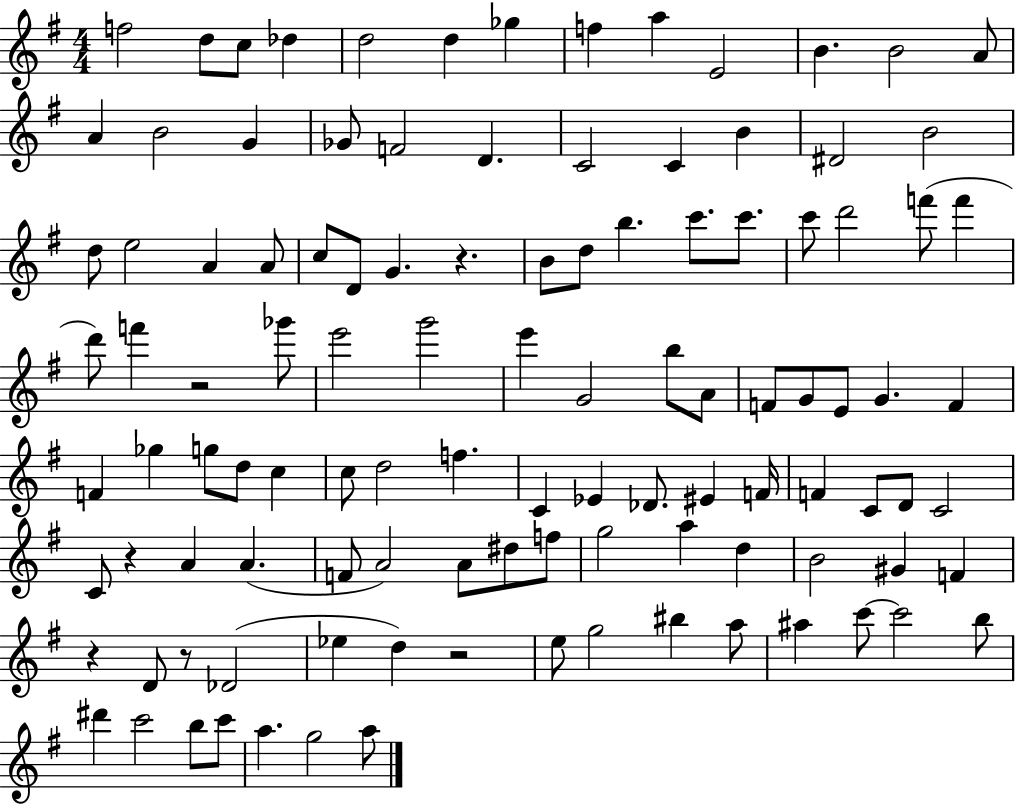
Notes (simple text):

F5/h D5/e C5/e Db5/q D5/h D5/q Gb5/q F5/q A5/q E4/h B4/q. B4/h A4/e A4/q B4/h G4/q Gb4/e F4/h D4/q. C4/h C4/q B4/q D#4/h B4/h D5/e E5/h A4/q A4/e C5/e D4/e G4/q. R/q. B4/e D5/e B5/q. C6/e. C6/e. C6/e D6/h F6/e F6/q D6/e F6/q R/h Gb6/e E6/h G6/h E6/q G4/h B5/e A4/e F4/e G4/e E4/e G4/q. F4/q F4/q Gb5/q G5/e D5/e C5/q C5/e D5/h F5/q. C4/q Eb4/q Db4/e. E#4/q F4/s F4/q C4/e D4/e C4/h C4/e R/q A4/q A4/q. F4/e A4/h A4/e D#5/e F5/e G5/h A5/q D5/q B4/h G#4/q F4/q R/q D4/e R/e Db4/h Eb5/q D5/q R/h E5/e G5/h B#5/q A5/e A#5/q C6/e C6/h B5/e D#6/q C6/h B5/e C6/e A5/q. G5/h A5/e